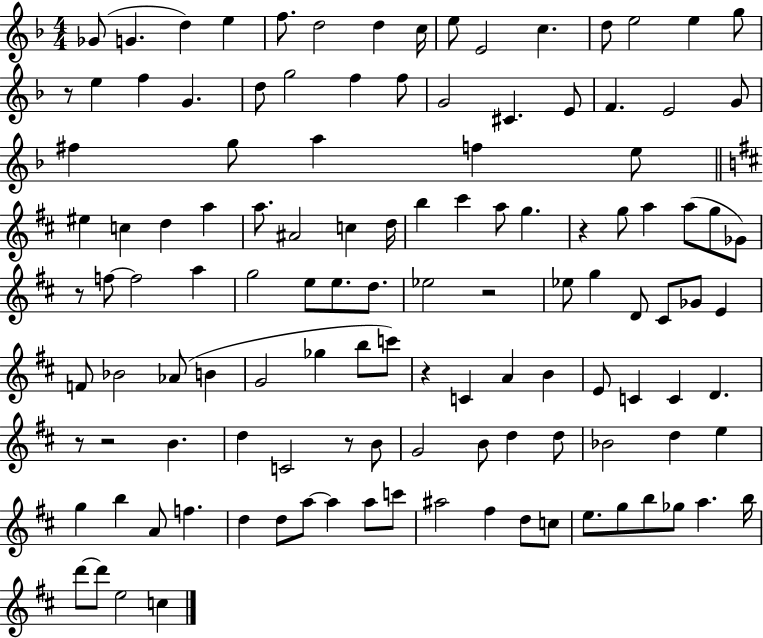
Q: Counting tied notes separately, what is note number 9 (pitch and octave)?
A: E5